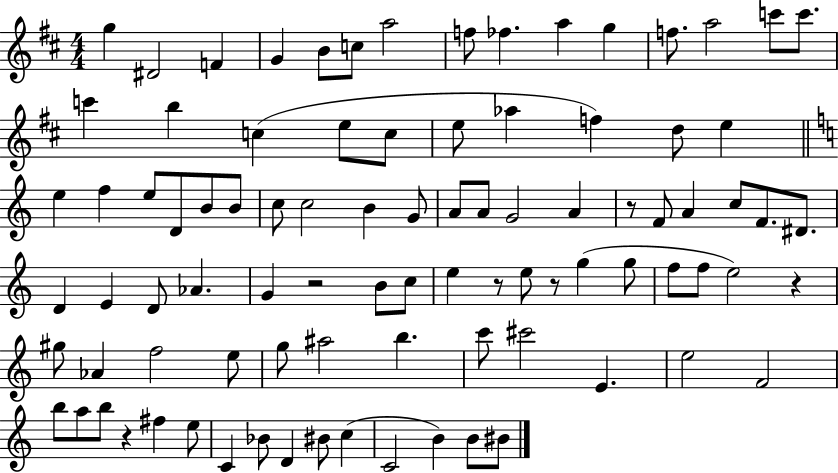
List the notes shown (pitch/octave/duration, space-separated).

G5/q D#4/h F4/q G4/q B4/e C5/e A5/h F5/e Fb5/q. A5/q G5/q F5/e. A5/h C6/e C6/e. C6/q B5/q C5/q E5/e C5/e E5/e Ab5/q F5/q D5/e E5/q E5/q F5/q E5/e D4/e B4/e B4/e C5/e C5/h B4/q G4/e A4/e A4/e G4/h A4/q R/e F4/e A4/q C5/e F4/e. D#4/e. D4/q E4/q D4/e Ab4/q. G4/q R/h B4/e C5/e E5/q R/e E5/e R/e G5/q G5/e F5/e F5/e E5/h R/q G#5/e Ab4/q F5/h E5/e G5/e A#5/h B5/q. C6/e C#6/h E4/q. E5/h F4/h B5/e A5/e B5/e R/q F#5/q E5/e C4/q Bb4/e D4/q B#4/e C5/q C4/h B4/q B4/e B#4/e